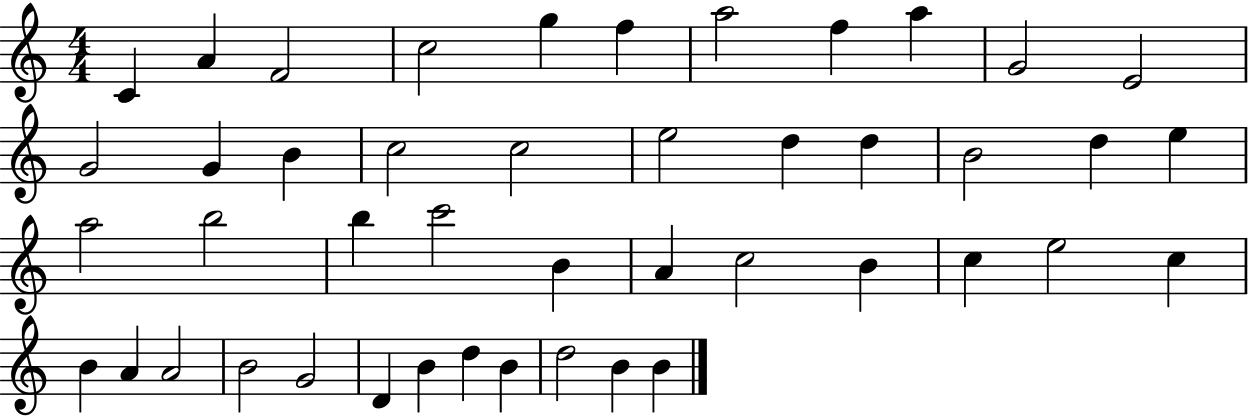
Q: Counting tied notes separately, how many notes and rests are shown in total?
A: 45